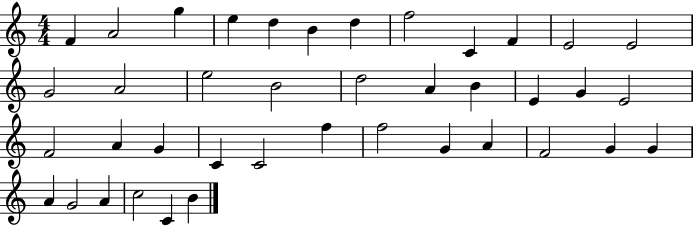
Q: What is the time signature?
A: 4/4